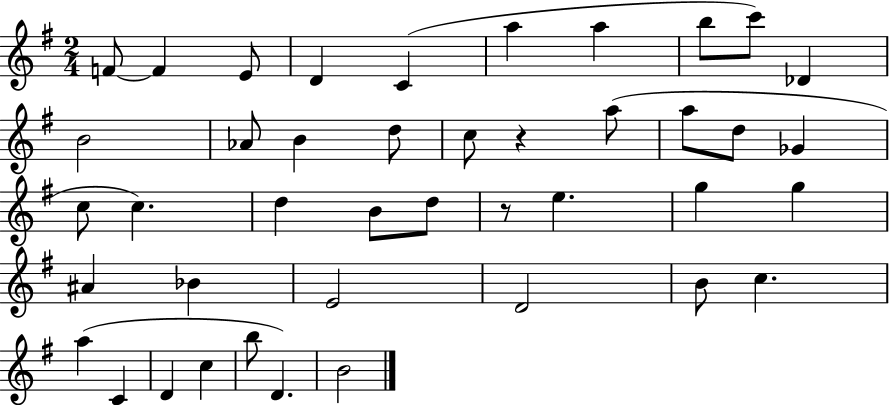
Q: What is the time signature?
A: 2/4